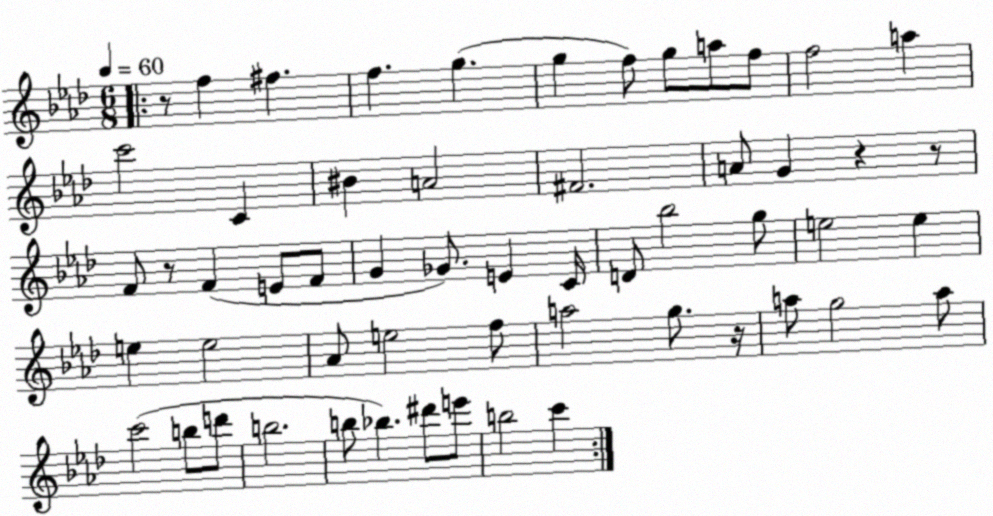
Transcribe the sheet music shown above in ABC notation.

X:1
T:
M:6/8
L:1/8
Q:1/4=60
K:Ab
|: z f2 ^f3 | f3 (g3 | g2 f) g =a f | f4 =a2 |
c'4 C2 | ^B2 =A4 | ^F6 | =A G2 z2 z |
F z (F2 =E F | G2 _G3/2) =E2 C/2 | =D b4 g | =e4 =e2 |
=e2 =e4 | A =e4 f | =a4 g3/2 z/2 | =a g4 =a |
(c'4 =b =d' | =b6 | =b _b3) ^d' =e' | =b4 c'2 :|